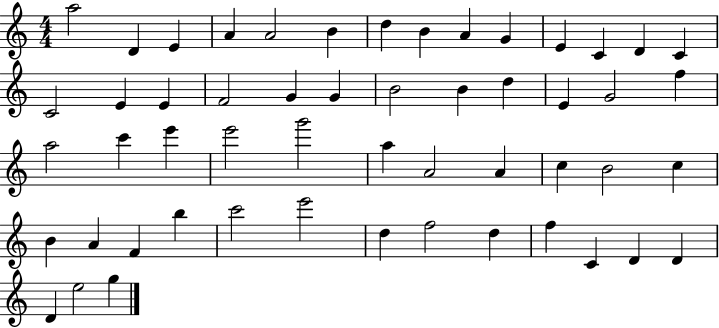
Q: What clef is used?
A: treble